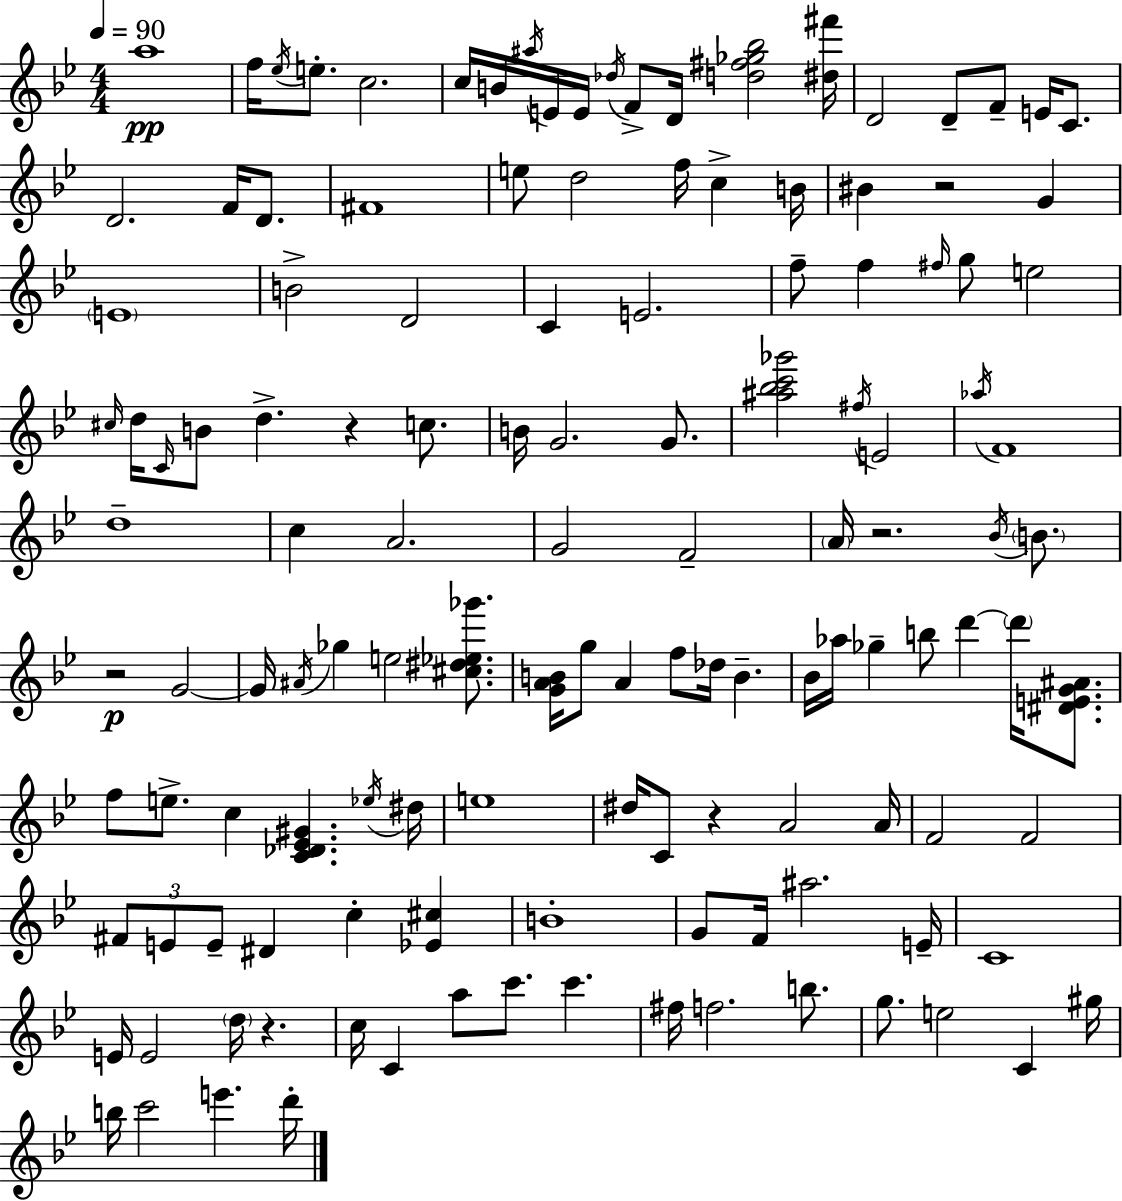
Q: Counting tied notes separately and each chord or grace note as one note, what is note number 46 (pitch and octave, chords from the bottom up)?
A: D5